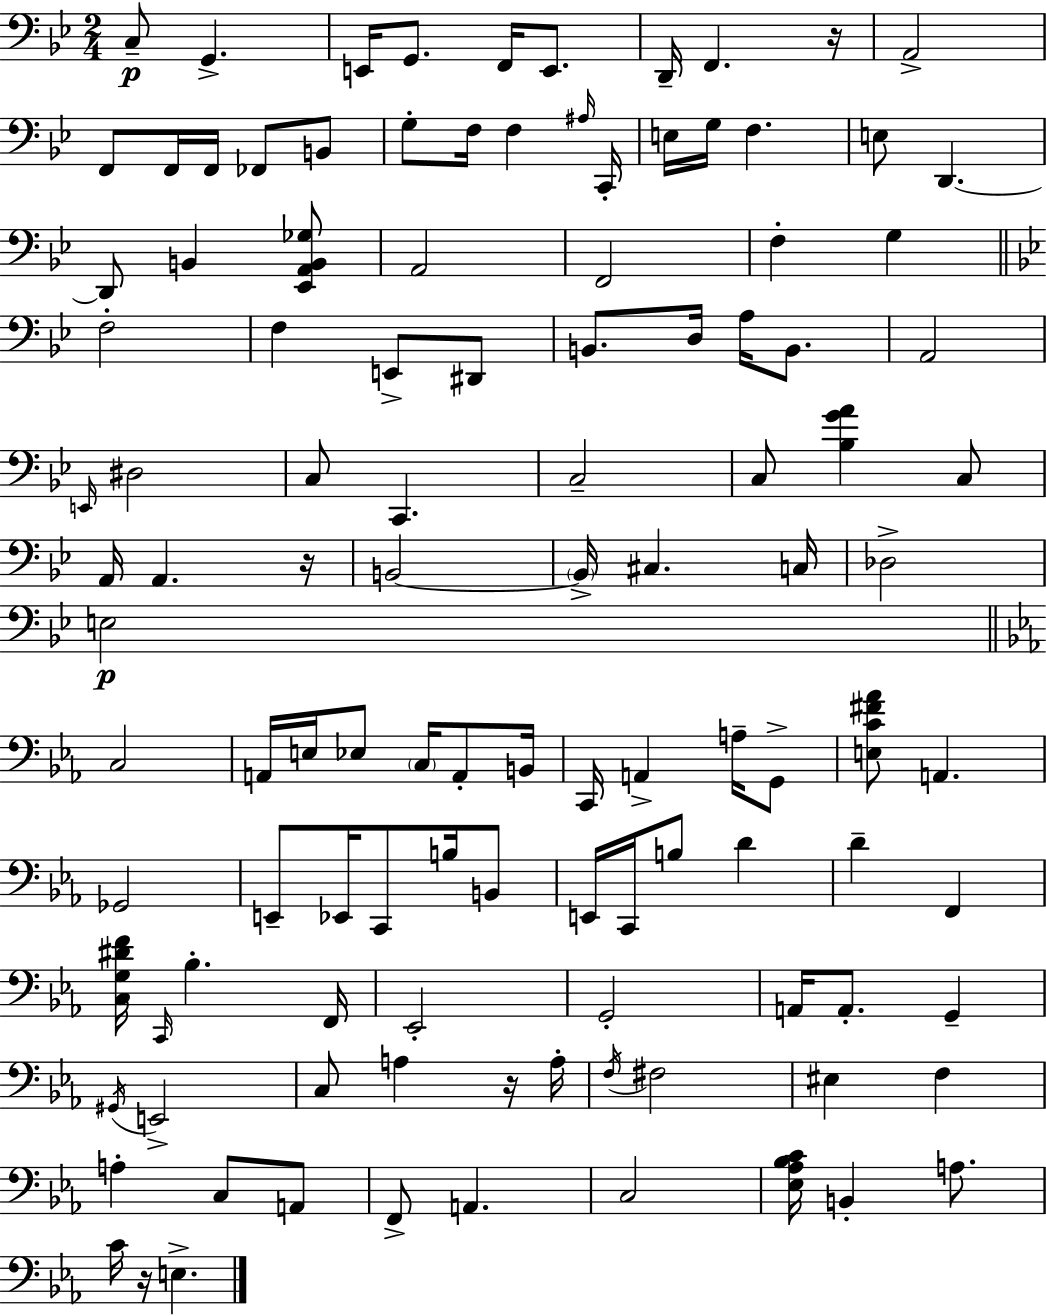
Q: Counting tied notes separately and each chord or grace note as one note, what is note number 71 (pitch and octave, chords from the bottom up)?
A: E2